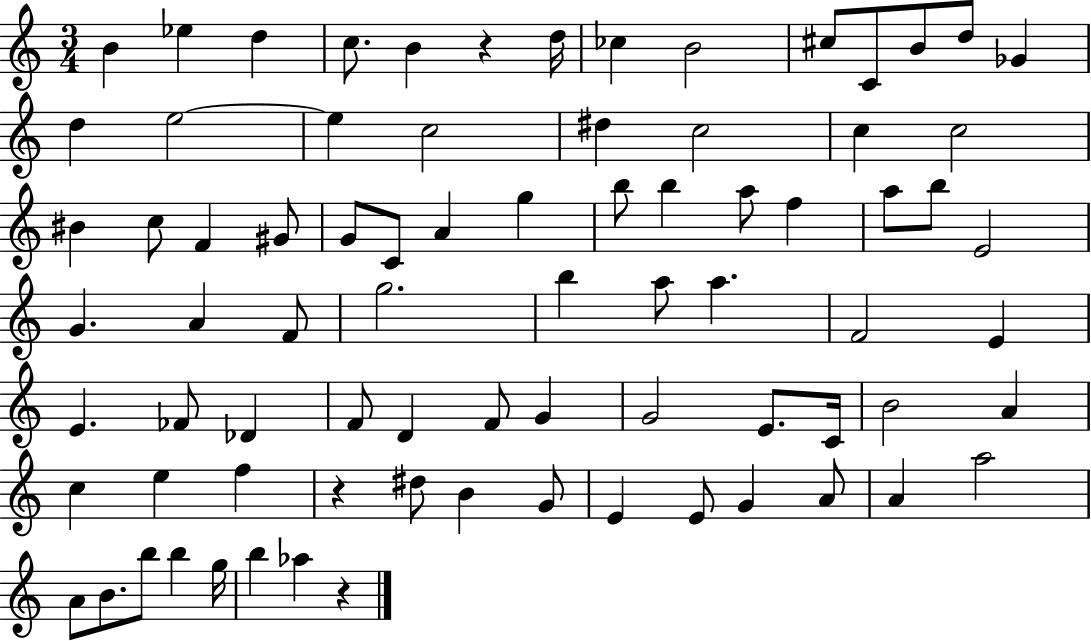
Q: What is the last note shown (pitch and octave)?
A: Ab5